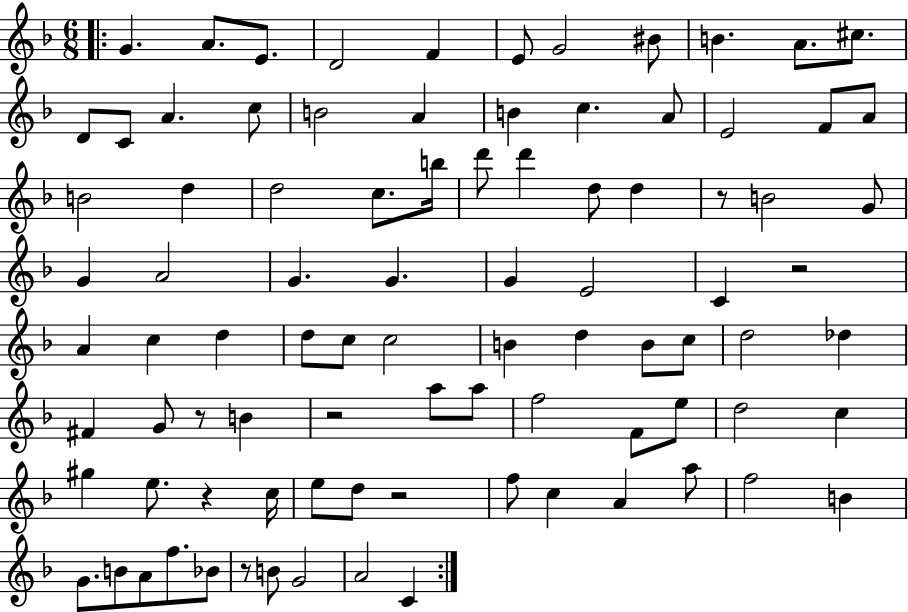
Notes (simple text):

G4/q. A4/e. E4/e. D4/h F4/q E4/e G4/h B#4/e B4/q. A4/e. C#5/e. D4/e C4/e A4/q. C5/e B4/h A4/q B4/q C5/q. A4/e E4/h F4/e A4/e B4/h D5/q D5/h C5/e. B5/s D6/e D6/q D5/e D5/q R/e B4/h G4/e G4/q A4/h G4/q. G4/q. G4/q E4/h C4/q R/h A4/q C5/q D5/q D5/e C5/e C5/h B4/q D5/q B4/e C5/e D5/h Db5/q F#4/q G4/e R/e B4/q R/h A5/e A5/e F5/h F4/e E5/e D5/h C5/q G#5/q E5/e. R/q C5/s E5/e D5/e R/h F5/e C5/q A4/q A5/e F5/h B4/q G4/e. B4/e A4/e F5/e. Bb4/e R/e B4/e G4/h A4/h C4/q